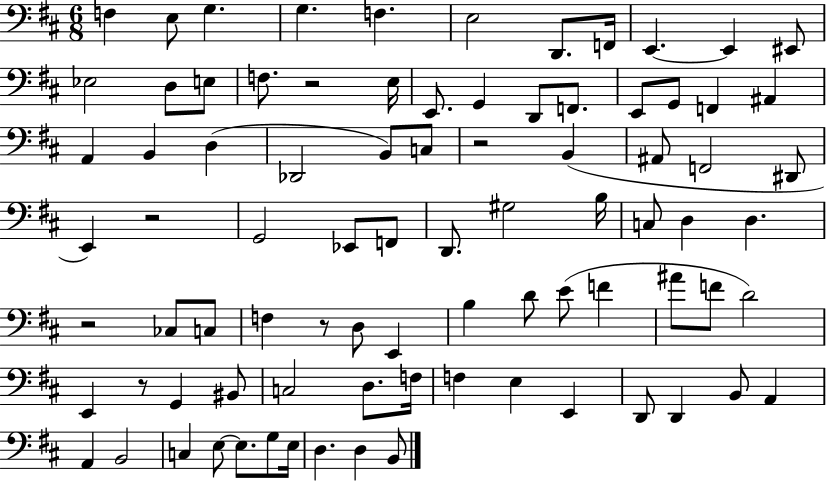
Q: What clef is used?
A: bass